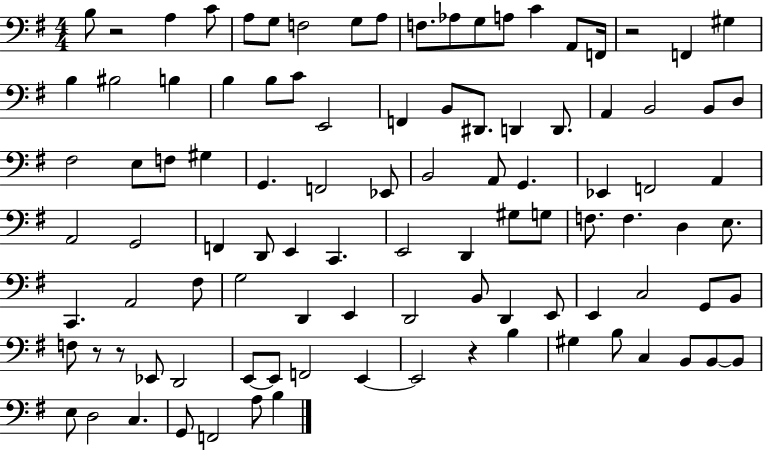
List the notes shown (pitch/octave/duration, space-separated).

B3/e R/h A3/q C4/e A3/e G3/e F3/h G3/e A3/e F3/e. Ab3/e G3/e A3/e C4/q A2/e F2/s R/h F2/q G#3/q B3/q B#3/h B3/q B3/q B3/e C4/e E2/h F2/q B2/e D#2/e. D2/q D2/e. A2/q B2/h B2/e D3/e F#3/h E3/e F3/e G#3/q G2/q. F2/h Eb2/e B2/h A2/e G2/q. Eb2/q F2/h A2/q A2/h G2/h F2/q D2/e E2/q C2/q. E2/h D2/q G#3/e G3/e F3/e. F3/q. D3/q E3/e. C2/q. A2/h F#3/e G3/h D2/q E2/q D2/h B2/e D2/q E2/e E2/q C3/h G2/e B2/e F3/e R/e R/e Eb2/e D2/h E2/e E2/e F2/h E2/q E2/h R/q B3/q G#3/q B3/e C3/q B2/e B2/e B2/e E3/e D3/h C3/q. G2/e F2/h A3/e B3/q